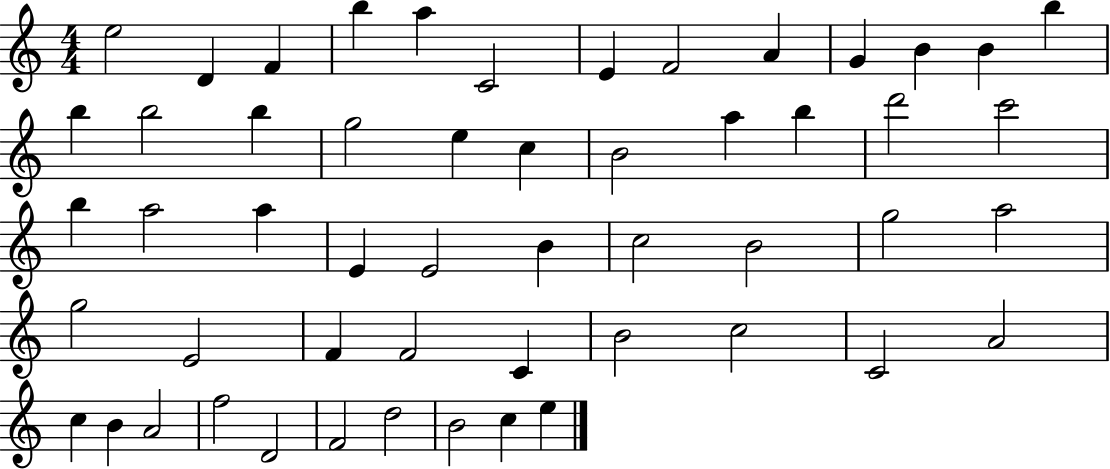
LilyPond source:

{
  \clef treble
  \numericTimeSignature
  \time 4/4
  \key c \major
  e''2 d'4 f'4 | b''4 a''4 c'2 | e'4 f'2 a'4 | g'4 b'4 b'4 b''4 | \break b''4 b''2 b''4 | g''2 e''4 c''4 | b'2 a''4 b''4 | d'''2 c'''2 | \break b''4 a''2 a''4 | e'4 e'2 b'4 | c''2 b'2 | g''2 a''2 | \break g''2 e'2 | f'4 f'2 c'4 | b'2 c''2 | c'2 a'2 | \break c''4 b'4 a'2 | f''2 d'2 | f'2 d''2 | b'2 c''4 e''4 | \break \bar "|."
}